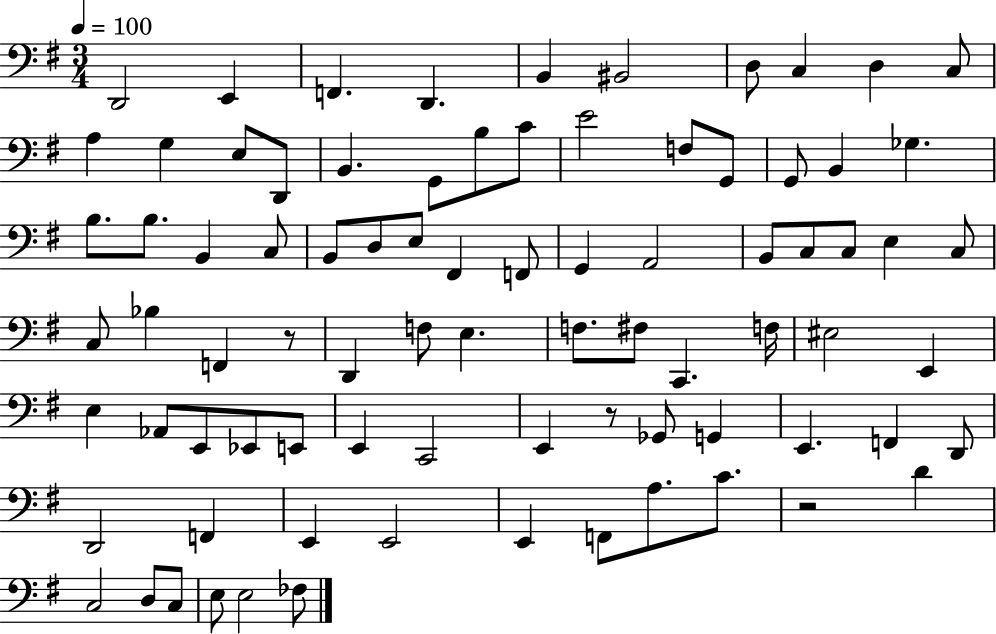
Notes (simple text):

D2/h E2/q F2/q. D2/q. B2/q B#2/h D3/e C3/q D3/q C3/e A3/q G3/q E3/e D2/e B2/q. G2/e B3/e C4/e E4/h F3/e G2/e G2/e B2/q Gb3/q. B3/e. B3/e. B2/q C3/e B2/e D3/e E3/e F#2/q F2/e G2/q A2/h B2/e C3/e C3/e E3/q C3/e C3/e Bb3/q F2/q R/e D2/q F3/e E3/q. F3/e. F#3/e C2/q. F3/s E#3/h E2/q E3/q Ab2/e E2/e Eb2/e E2/e E2/q C2/h E2/q R/e Gb2/e G2/q E2/q. F2/q D2/e D2/h F2/q E2/q E2/h E2/q F2/e A3/e. C4/e. R/h D4/q C3/h D3/e C3/e E3/e E3/h Fb3/e